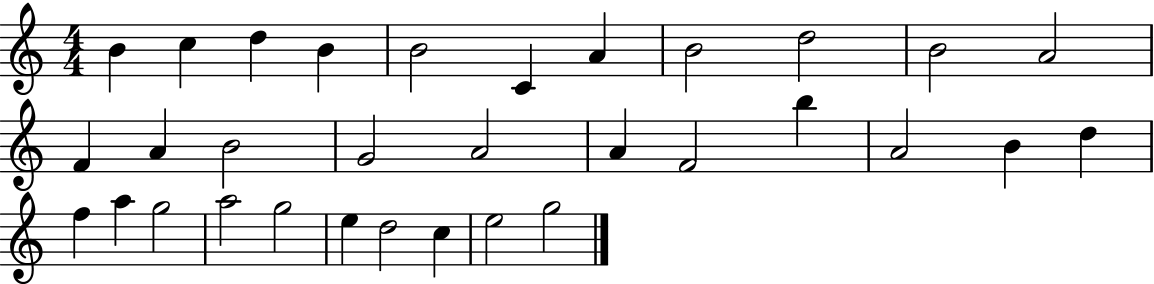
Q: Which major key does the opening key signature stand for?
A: C major